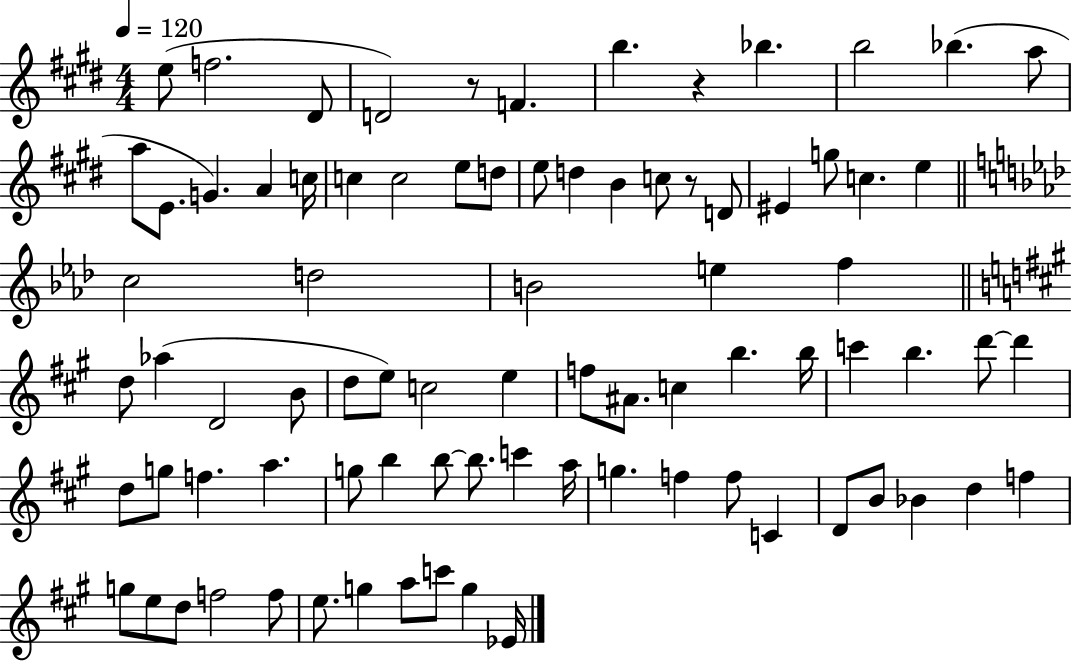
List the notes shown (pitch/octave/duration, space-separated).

E5/e F5/h. D#4/e D4/h R/e F4/q. B5/q. R/q Bb5/q. B5/h Bb5/q. A5/e A5/e E4/e. G4/q. A4/q C5/s C5/q C5/h E5/e D5/e E5/e D5/q B4/q C5/e R/e D4/e E#4/q G5/e C5/q. E5/q C5/h D5/h B4/h E5/q F5/q D5/e Ab5/q D4/h B4/e D5/e E5/e C5/h E5/q F5/e A#4/e. C5/q B5/q. B5/s C6/q B5/q. D6/e D6/q D5/e G5/e F5/q. A5/q. G5/e B5/q B5/e B5/e. C6/q A5/s G5/q. F5/q F5/e C4/q D4/e B4/e Bb4/q D5/q F5/q G5/e E5/e D5/e F5/h F5/e E5/e. G5/q A5/e C6/e G5/q Eb4/s